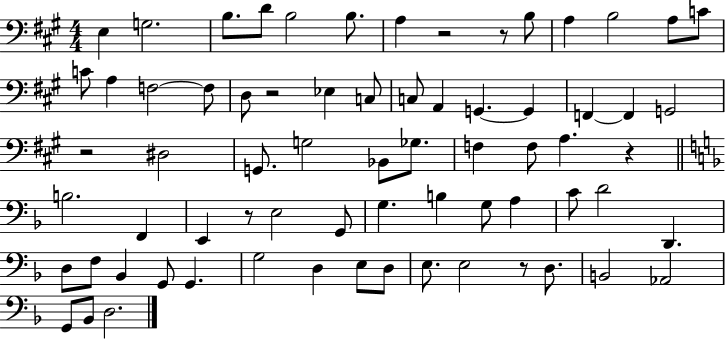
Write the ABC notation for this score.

X:1
T:
M:4/4
L:1/8
K:A clef=bass
E,2 =G,6 | B,3/2 D B,4 B,3/2 | A,2 z4 z B, | A,2 B,4 A, =C |
=C A,2 =F,4- =F, | D, z4 _E,2 =C, | =C, A,,2 =G,,3- =G,,2 | =F,,2- =F,,2 =G,,4 |
z4 ^D,4 | =G,,3/2 =G,4 _B,, _G,3/2 | =F,2 =F, A,3 z2 ||
K:F clef=bass
=B,6 F,,2 | E,,2 z E,4 G,, | G,3 =B,2 G, A,2 | C D4 D,,3 |
D, F, B,,2 G,, G,,3 | G,4 D,2 E, D, | E,3/2 E,4 z D,3/2 | =B,,4 _A,,4 |
G,, B,, D,6 |]